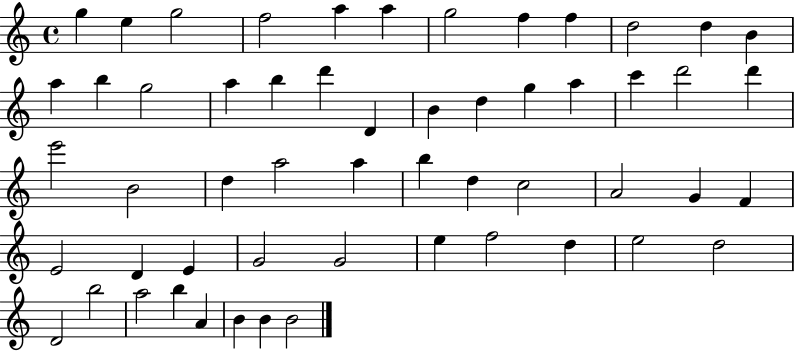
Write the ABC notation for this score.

X:1
T:
M:C
L:1/8
K:C
g2 e2 g4 | f4 a2 a2 | g4 f2 f2 | d4 d2 B2 |
a2 b2 g4 | a2 b2 d'2 D2 | B2 d2 g2 a2 | c'2 d'4 d'2 |
e'4 B4 | d2 a4 a2 | b2 d2 c4 | A4 G2 F2 |
E4 D2 E2 | G4 G4 | e2 f4 d2 | e4 d4 |
D4 b4 | a4 b2 A2 | B2 B2 B4 |]